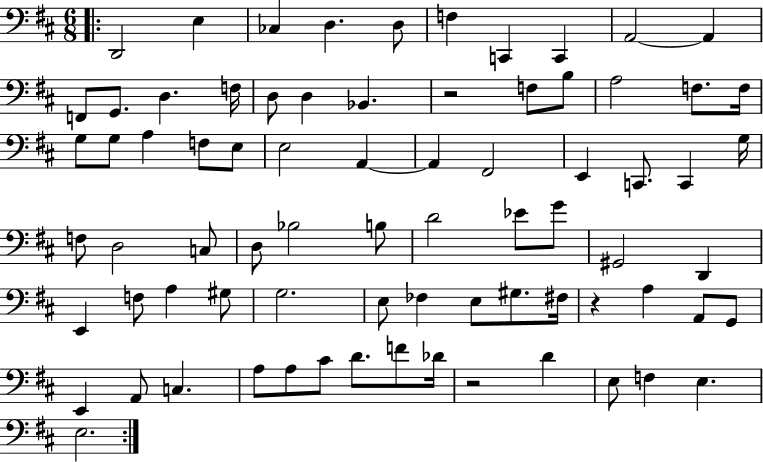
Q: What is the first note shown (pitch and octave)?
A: D2